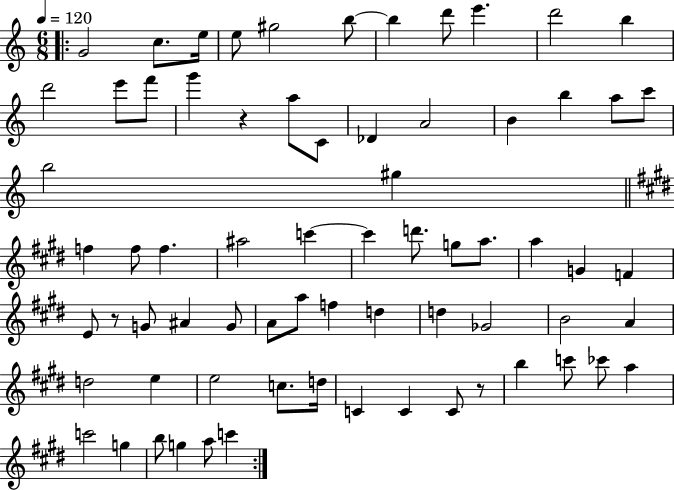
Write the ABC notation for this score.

X:1
T:
M:6/8
L:1/8
Q:1/4=120
K:C
|: G4 c3/2 e/2 | e ^g4 b- | b2 d' e'3 | d'4 b2 |
d'4 e' f' | g'2 z2 a C | _D2 A4 | B2 b2 a c' |
b4 ^g2 ||
K:E
=f2 =f =f3 | ^a4 =c'2- | =c'2 =d'3/2 =g a3/2 | a2 =G2 =F2 |
E z =G ^A2 =G | A a =f2 =d2 | =d2 _G4 | B4 A2 |
=d4 e2 | e4 =c3/2 =d/2 | =C2 =C2 =C z | b2 =c' _c' a2 |
=c'4 =g2 | b =g2 a =c'2 :|